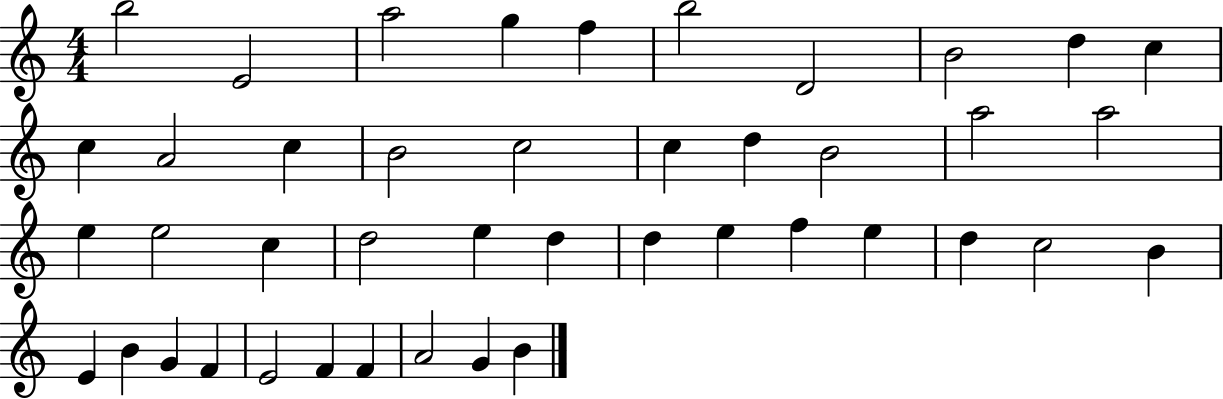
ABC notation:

X:1
T:
M:4/4
L:1/8
K:C
b4 E4 | a4 g2 f2 | b4 D4 | B4 d2 c2 |
c2 A4 c2 | B4 c4 | c2 d2 B4 | a4 a4 |
e2 e4 c2 | d4 e2 d2 | d2 e2 f2 e2 | d2 c4 B2 |
E2 B2 G2 F2 | E4 F2 F2 | A4 G2 B2 |]